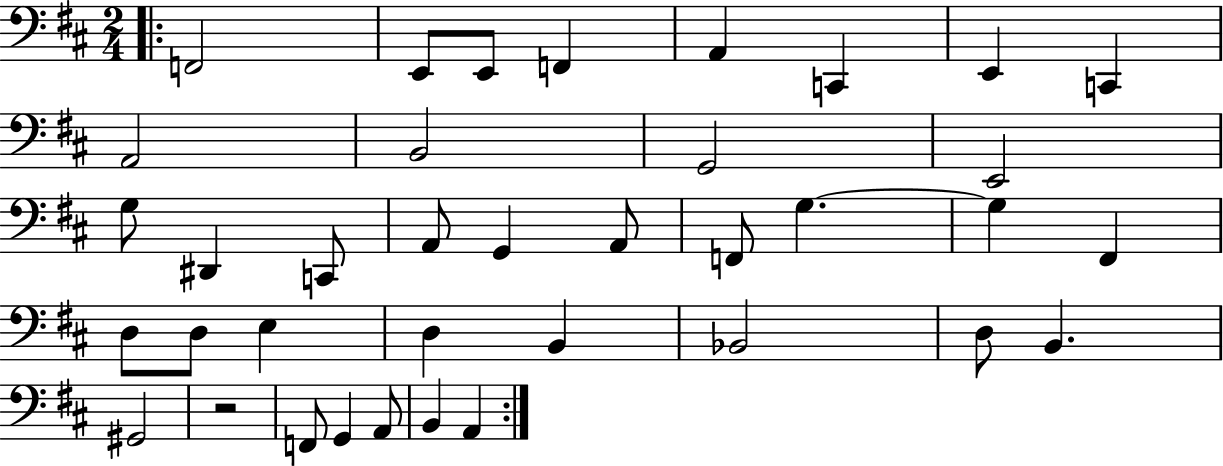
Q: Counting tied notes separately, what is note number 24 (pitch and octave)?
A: D3